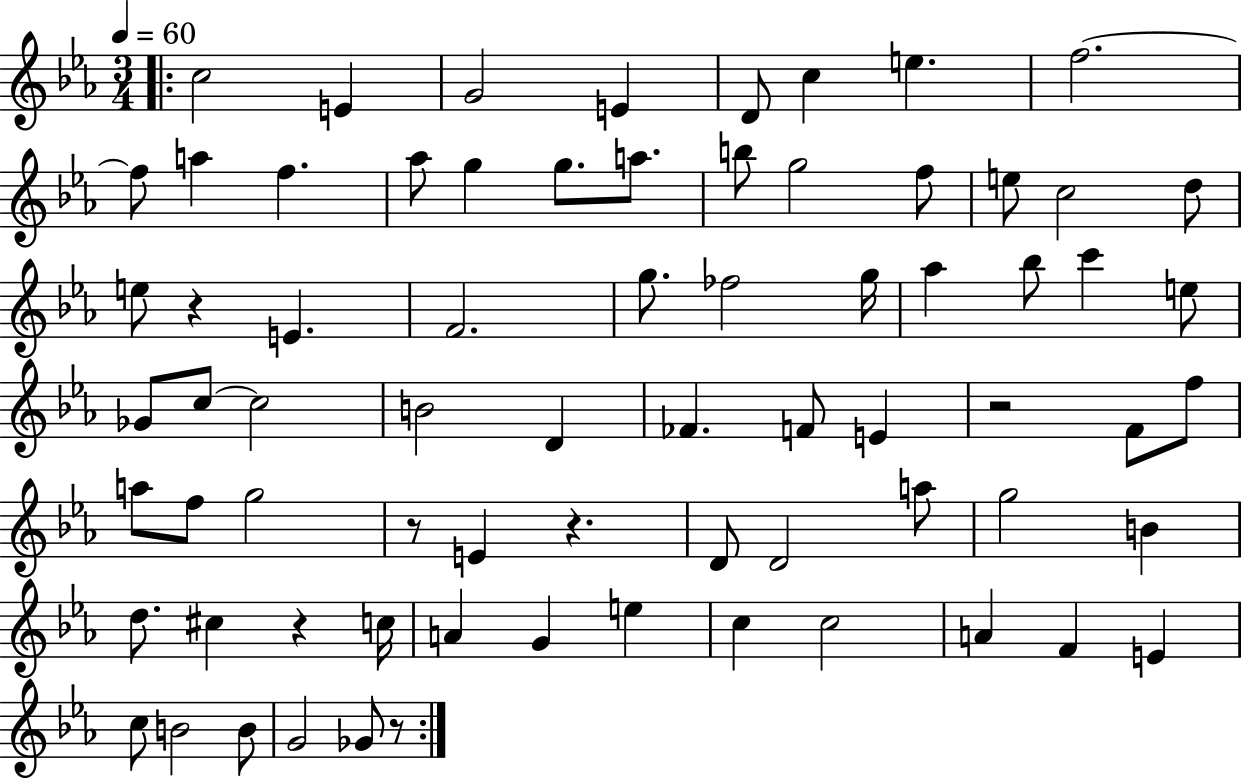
{
  \clef treble
  \numericTimeSignature
  \time 3/4
  \key ees \major
  \tempo 4 = 60
  \repeat volta 2 { \bar ".|:" c''2 e'4 | g'2 e'4 | d'8 c''4 e''4. | f''2.~ | \break f''8 a''4 f''4. | aes''8 g''4 g''8. a''8. | b''8 g''2 f''8 | e''8 c''2 d''8 | \break e''8 r4 e'4. | f'2. | g''8. fes''2 g''16 | aes''4 bes''8 c'''4 e''8 | \break ges'8 c''8~ c''2 | b'2 d'4 | fes'4. f'8 e'4 | r2 f'8 f''8 | \break a''8 f''8 g''2 | r8 e'4 r4. | d'8 d'2 a''8 | g''2 b'4 | \break d''8. cis''4 r4 c''16 | a'4 g'4 e''4 | c''4 c''2 | a'4 f'4 e'4 | \break c''8 b'2 b'8 | g'2 ges'8 r8 | }
}